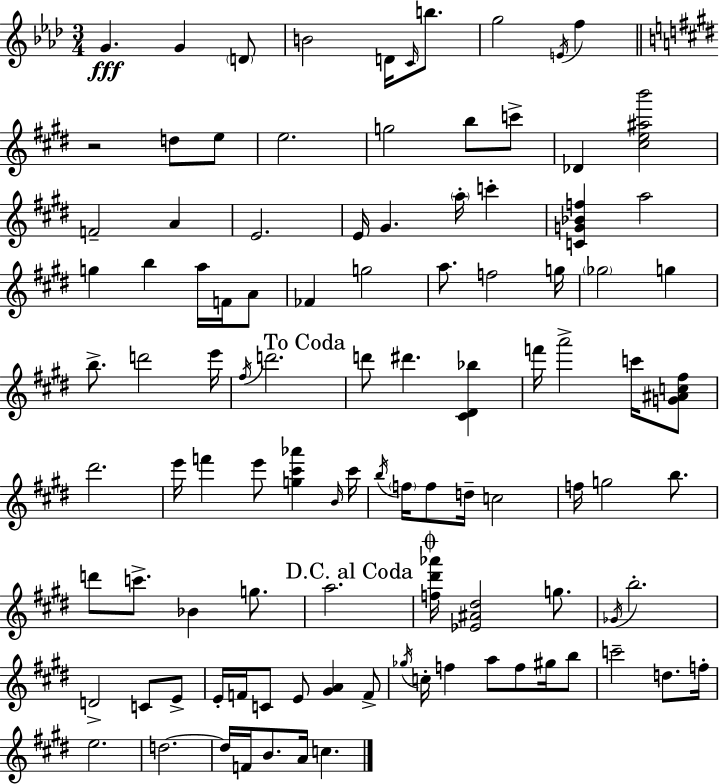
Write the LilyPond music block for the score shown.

{
  \clef treble
  \numericTimeSignature
  \time 3/4
  \key aes \major
  g'4.\fff g'4 \parenthesize d'8 | b'2 d'16 \grace { c'16 } b''8. | g''2 \acciaccatura { e'16 } f''4 | \bar "||" \break \key e \major r2 d''8 e''8 | e''2. | g''2 b''8 c'''8-> | des'4 <cis'' e'' ais'' b'''>2 | \break f'2-- a'4 | e'2. | e'16 gis'4. \parenthesize a''16-. c'''4-. | <c' g' bes' f''>4 a''2 | \break g''4 b''4 a''16 f'16 a'8 | fes'4 g''2 | a''8. f''2 g''16 | \parenthesize ges''2 g''4 | \break b''8.-> d'''2 e'''16 | \acciaccatura { fis''16 } d'''2. | \once \override Score.RehearsalMark.break-visibility = #begin-of-line-invisible \once \override Score.RehearsalMark.self-alignment-X = #RIGHT \mark "To Coda" d'''8 dis'''4. <cis' dis' bes''>4 | f'''16 a'''2-> c'''16 <g' ais' c'' fis''>8 | \break dis'''2. | e'''16 f'''4 e'''8 <g'' cis''' aes'''>4 \grace { b'16 } cis'''16 | \acciaccatura { b''16 } \parenthesize f''16 f''8 d''16-- c''2 | f''16 g''2 b''8. | \break d'''8 c'''8.-> bes'4 g''8. | a''2. | \once \override Score.RehearsalMark.break-visibility = #begin-of-line-invisible \once \override Score.RehearsalMark.self-alignment-X = #RIGHT \mark "D.C. al Coda" <>^\markup { \musicglyph "scripts.coda" } <f'' dis''' aes'''>16 <ees' ais' dis''>2 g''8. | \acciaccatura { ges'16 } b''2.-. | \break d'2-> c'8 e'8-> | e'16-. f'16 c'8 e'8 <gis' a'>4 f'8-> | \acciaccatura { ges''16 } c''16-. f''4 a''8 f''8 gis''16 b''8 | c'''2-- d''8. f''16-. | \break e''2. | d''2.~ | d''16 f'16 b'8. a'16 c''4. | \bar "|."
}